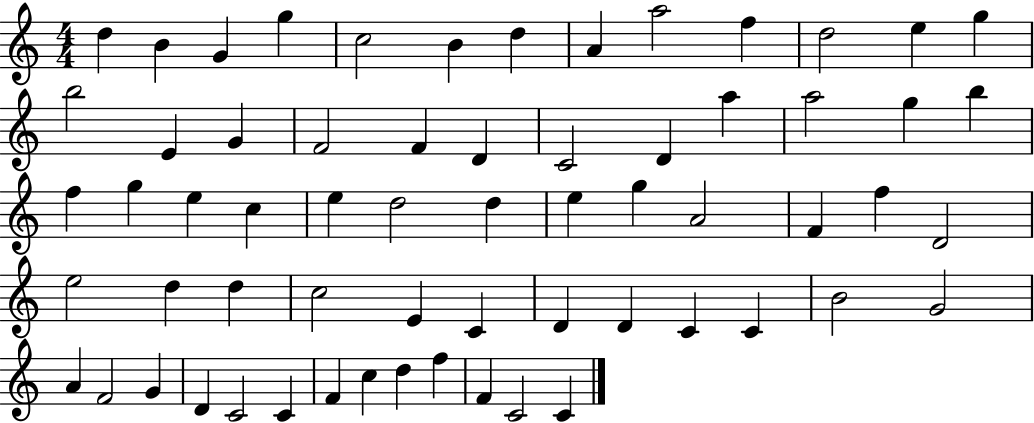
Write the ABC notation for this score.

X:1
T:
M:4/4
L:1/8
K:C
d2 B2 G2 g2 | c4 B2 d2 | A2 a4 f2 | d4 e2 g2 |
b4 E2 G2 | F4 F2 D2 | C4 D2 a2 | a4 g2 b2 |
f2 g2 e2 c2 | e2 d4 d2 | e2 g2 A4 | F2 f2 D4 |
e4 d2 d2 | c4 E2 C2 | D2 D2 C2 C2 | B4 G4 |
A2 F4 G2 | D2 C4 C2 | F2 c2 d2 f2 | F2 C4 C2 |]